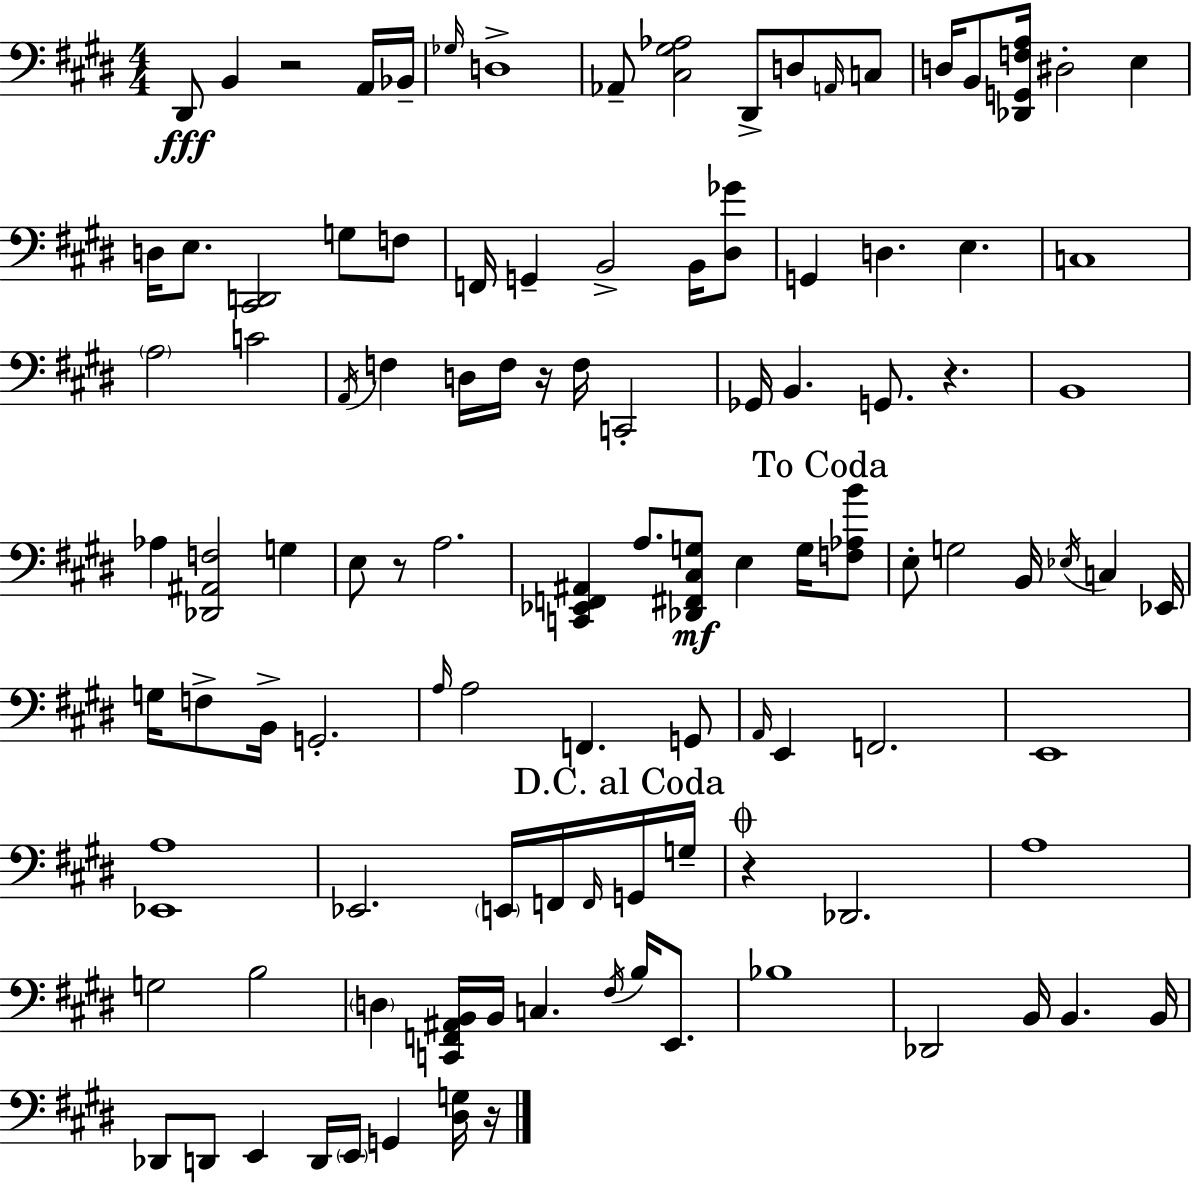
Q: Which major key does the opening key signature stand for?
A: E major